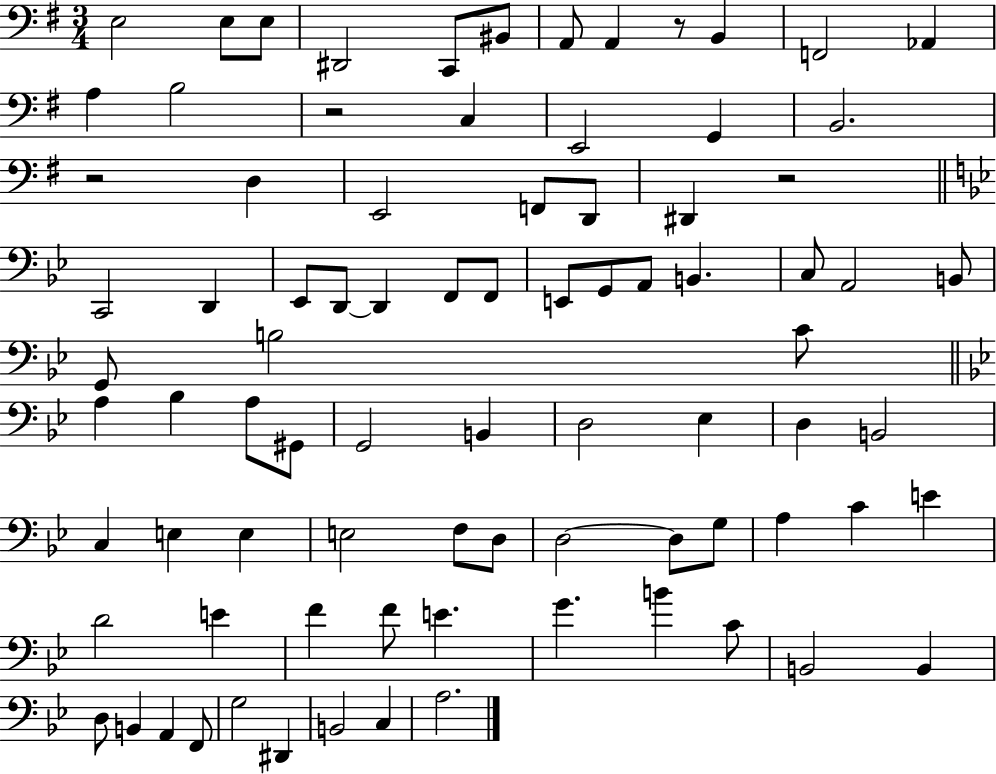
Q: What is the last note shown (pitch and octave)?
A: A3